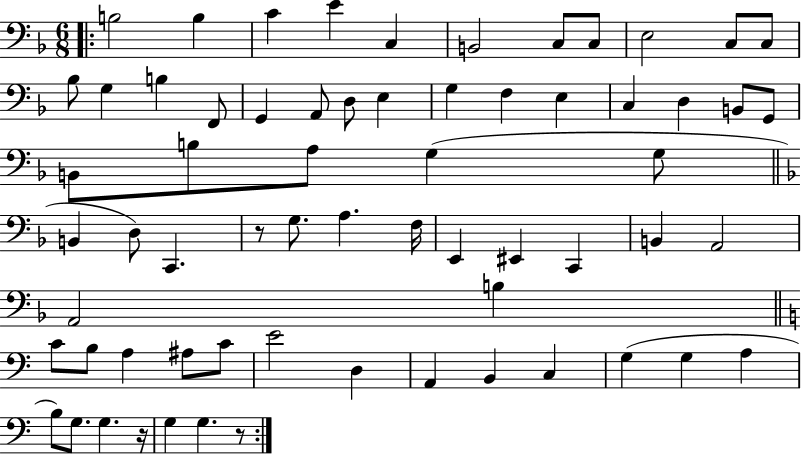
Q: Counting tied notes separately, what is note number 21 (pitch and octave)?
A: F3